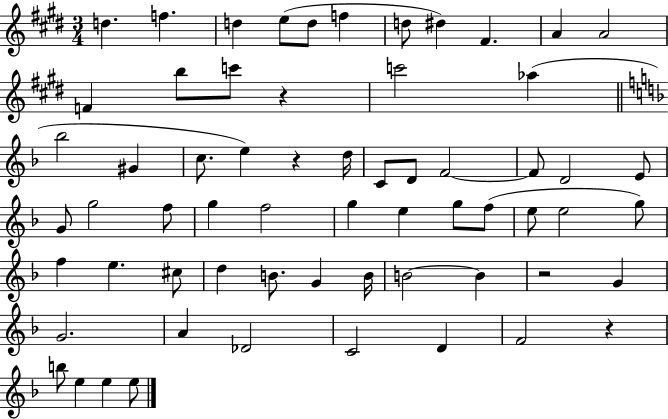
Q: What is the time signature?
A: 3/4